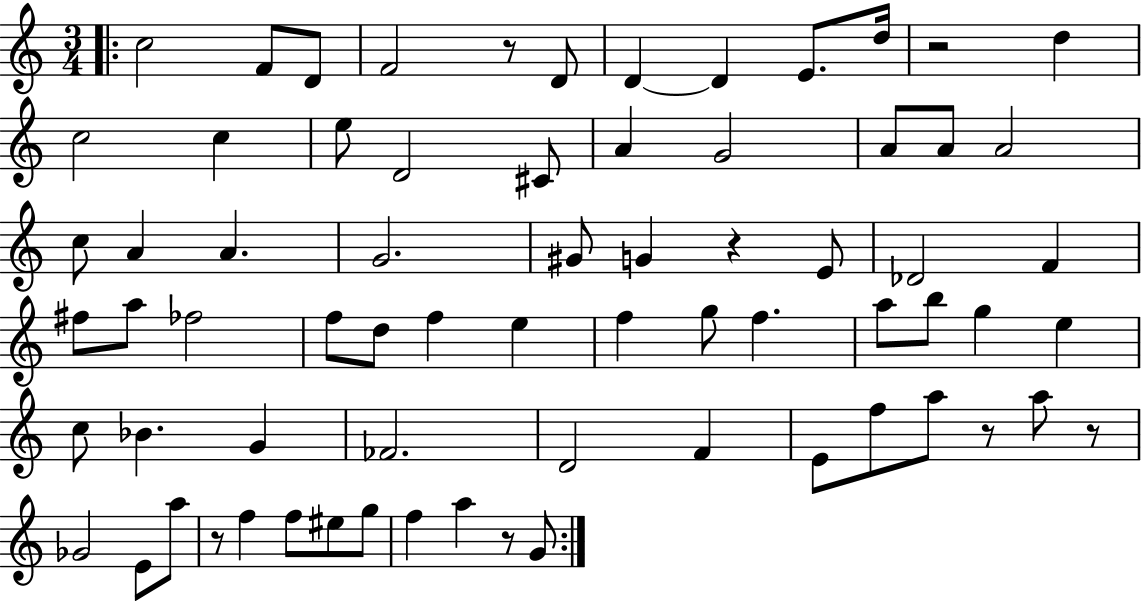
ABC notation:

X:1
T:
M:3/4
L:1/8
K:C
|: c4 F D | F4 z D | D2- D2 E3/2 d/2 | z4 d2 |
c4 c2 | e D4 ^C | A2 G4 | A A A4 |
c A2 A3 | G6 | ^G =G2 z2 E | _D4 F2 |
^f a _f4 | f d f2 e2 | f2 g f3 | a b g2 e2 |
c _B3 G2 | _F6 | D4 F2 | E f a z a z |
_G4 E a | z f2 f ^e g | f2 a2 z G :|